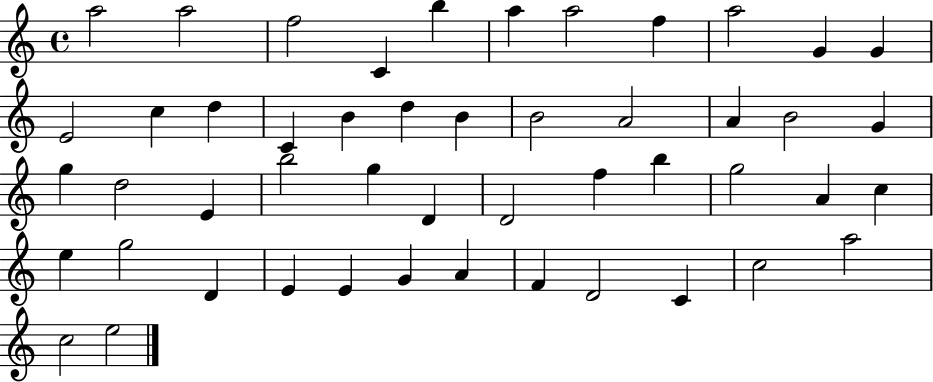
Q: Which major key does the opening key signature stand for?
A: C major